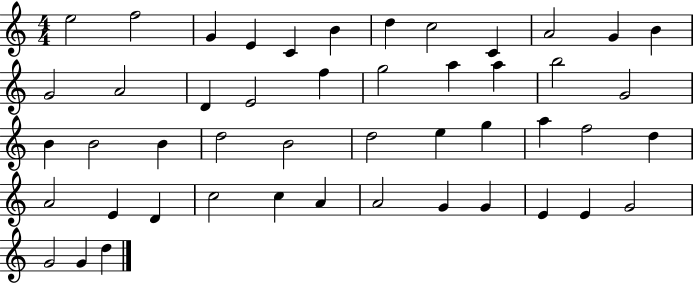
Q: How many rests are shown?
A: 0